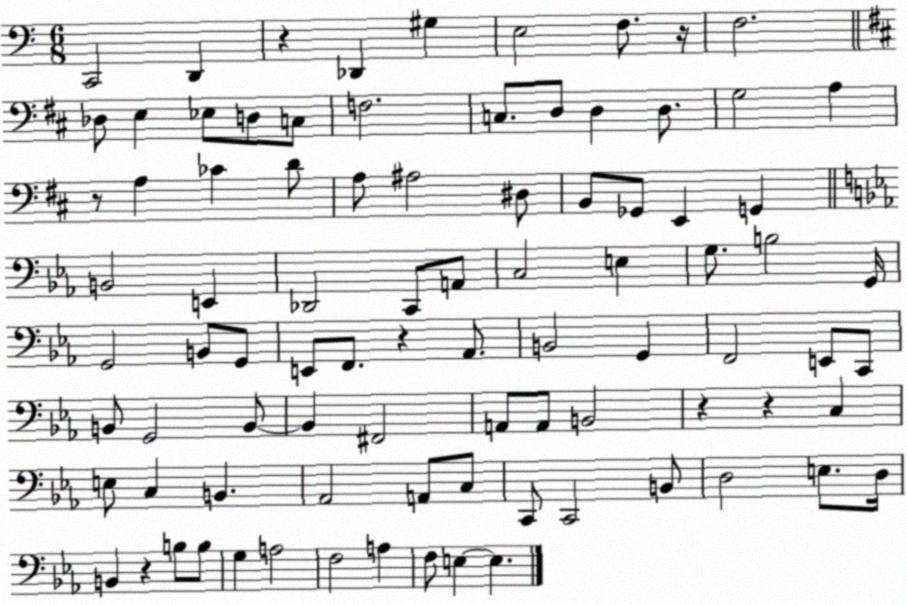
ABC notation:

X:1
T:
M:6/8
L:1/8
K:C clef=bass
C,,4 D,,2 | z2 _D,,2 ^G,2 | E,4 F,3/2 z/2 | F,6 ||
K:D clef=bass
_D, E,2 _E, =D, =C, | =F,6 | =C,3/2 D, D,2 D,3/2 | G,4 A,2 |
z A,2 _C2 D | A, ^A,4 ^D, | B,, _G,, E,,2 =G,,2 ||
K:Cm clef=bass
=B,,4 =E,,2 | _D,,4 C,, =A,, | C,4 =E,2 | G,3/2 =B,4 G,,/2 |
G,,4 =B,, G,, | =E,, F,,3/2 z2 A,,3/2 | =B,,4 G,,2 | F,,4 =E,, C,, |
=B,, G,,4 =B,,- | =B,,2 ^F,,4 | =A,, =A,, =B,,4 | z2 z2 C,2 |
=E, C,2 =B,,3 | A,,4 =A,, C, | C,, C,,4 =B,, | D,4 =E,3/2 D,/2 |
=B,,2 z2 =B, =B, | G,2 =A,4 | F,4 =A,2 | F, =E,2- =E,3 |]